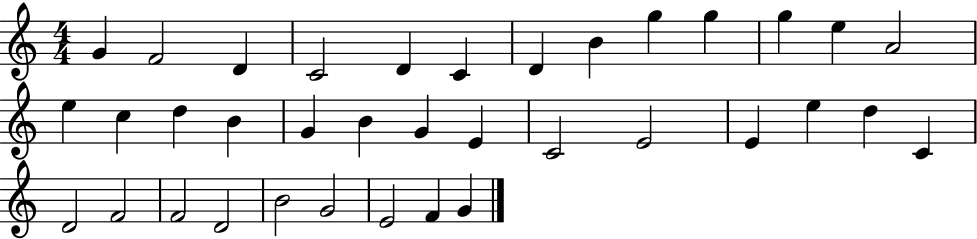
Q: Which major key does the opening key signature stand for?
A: C major